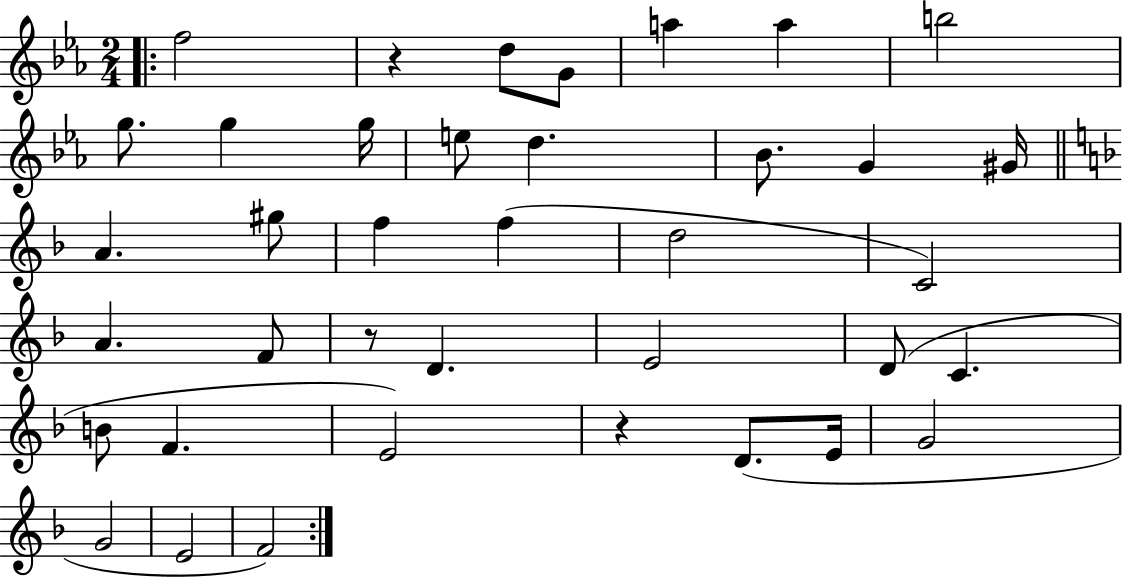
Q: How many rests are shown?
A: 3